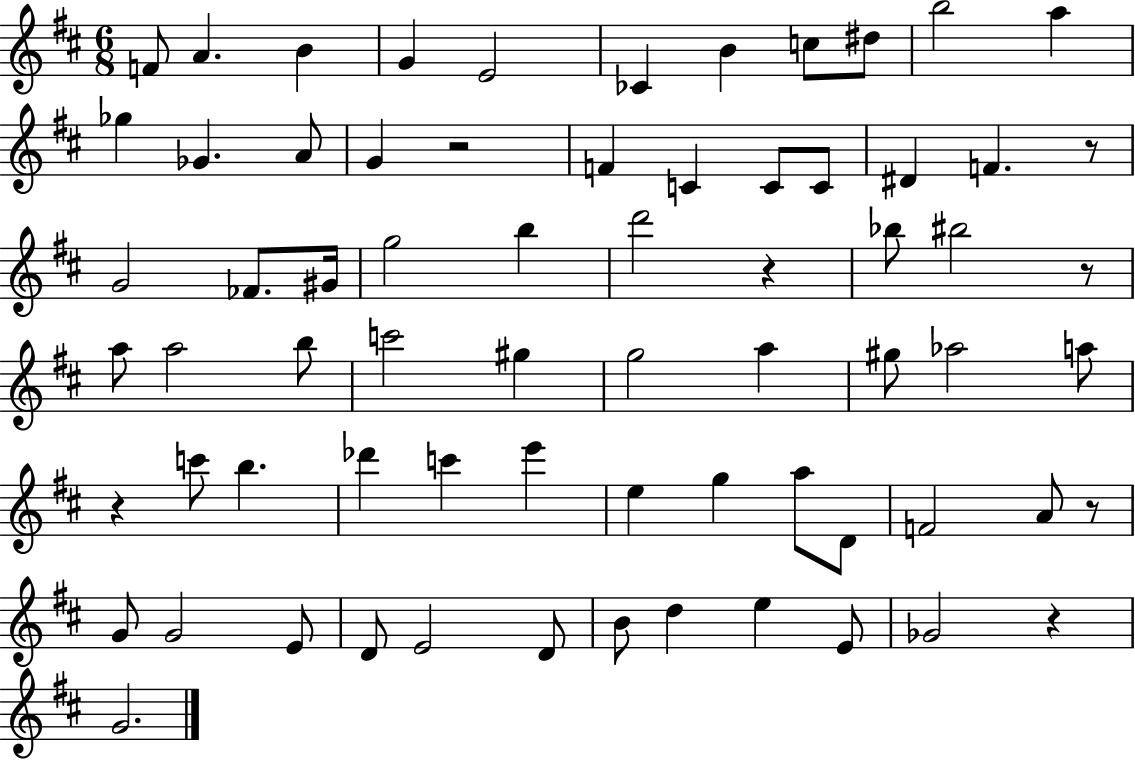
{
  \clef treble
  \numericTimeSignature
  \time 6/8
  \key d \major
  f'8 a'4. b'4 | g'4 e'2 | ces'4 b'4 c''8 dis''8 | b''2 a''4 | \break ges''4 ges'4. a'8 | g'4 r2 | f'4 c'4 c'8 c'8 | dis'4 f'4. r8 | \break g'2 fes'8. gis'16 | g''2 b''4 | d'''2 r4 | bes''8 bis''2 r8 | \break a''8 a''2 b''8 | c'''2 gis''4 | g''2 a''4 | gis''8 aes''2 a''8 | \break r4 c'''8 b''4. | des'''4 c'''4 e'''4 | e''4 g''4 a''8 d'8 | f'2 a'8 r8 | \break g'8 g'2 e'8 | d'8 e'2 d'8 | b'8 d''4 e''4 e'8 | ges'2 r4 | \break g'2. | \bar "|."
}